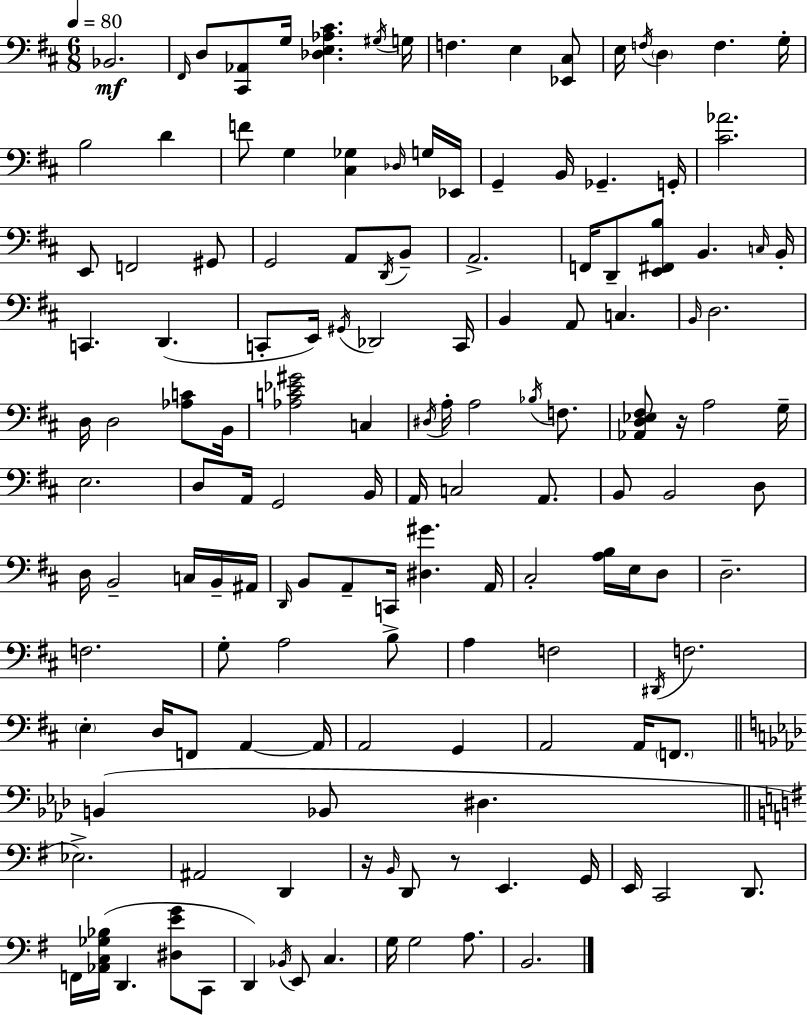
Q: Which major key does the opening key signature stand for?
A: D major